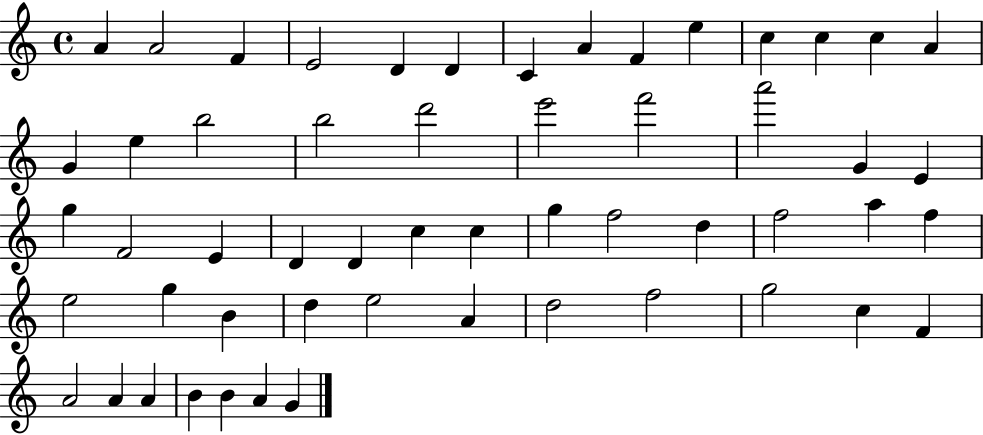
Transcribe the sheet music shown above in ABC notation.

X:1
T:
M:C
L:1/8
K:C
A2 A4 F2 | E4 D2 D2 | C2 A2 F2 e2 | c2 c2 c2 A2 |
G2 e2 b4 | b4 d'4 | e'4 f'4 | a'4 G2 E2 |
g2 F4 E2 | D2 D2 c2 c2 | g2 f4 d2 | f4 a2 f2 |
e4 g2 B2 | d2 e4 A2 | d4 f4 | g4 c2 F2 |
A4 A2 A2 | B2 B2 A2 G2 |]